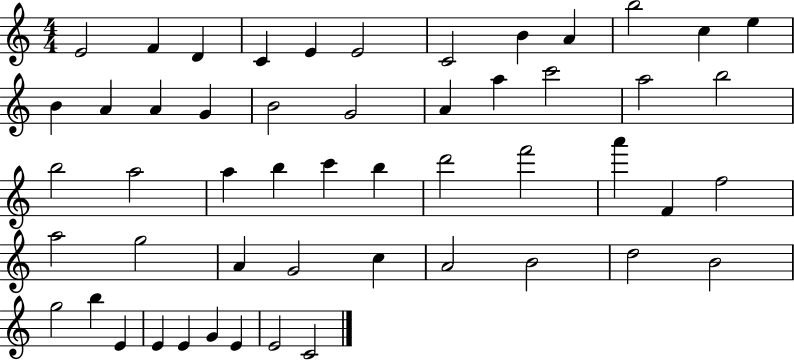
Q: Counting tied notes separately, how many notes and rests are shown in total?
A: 52